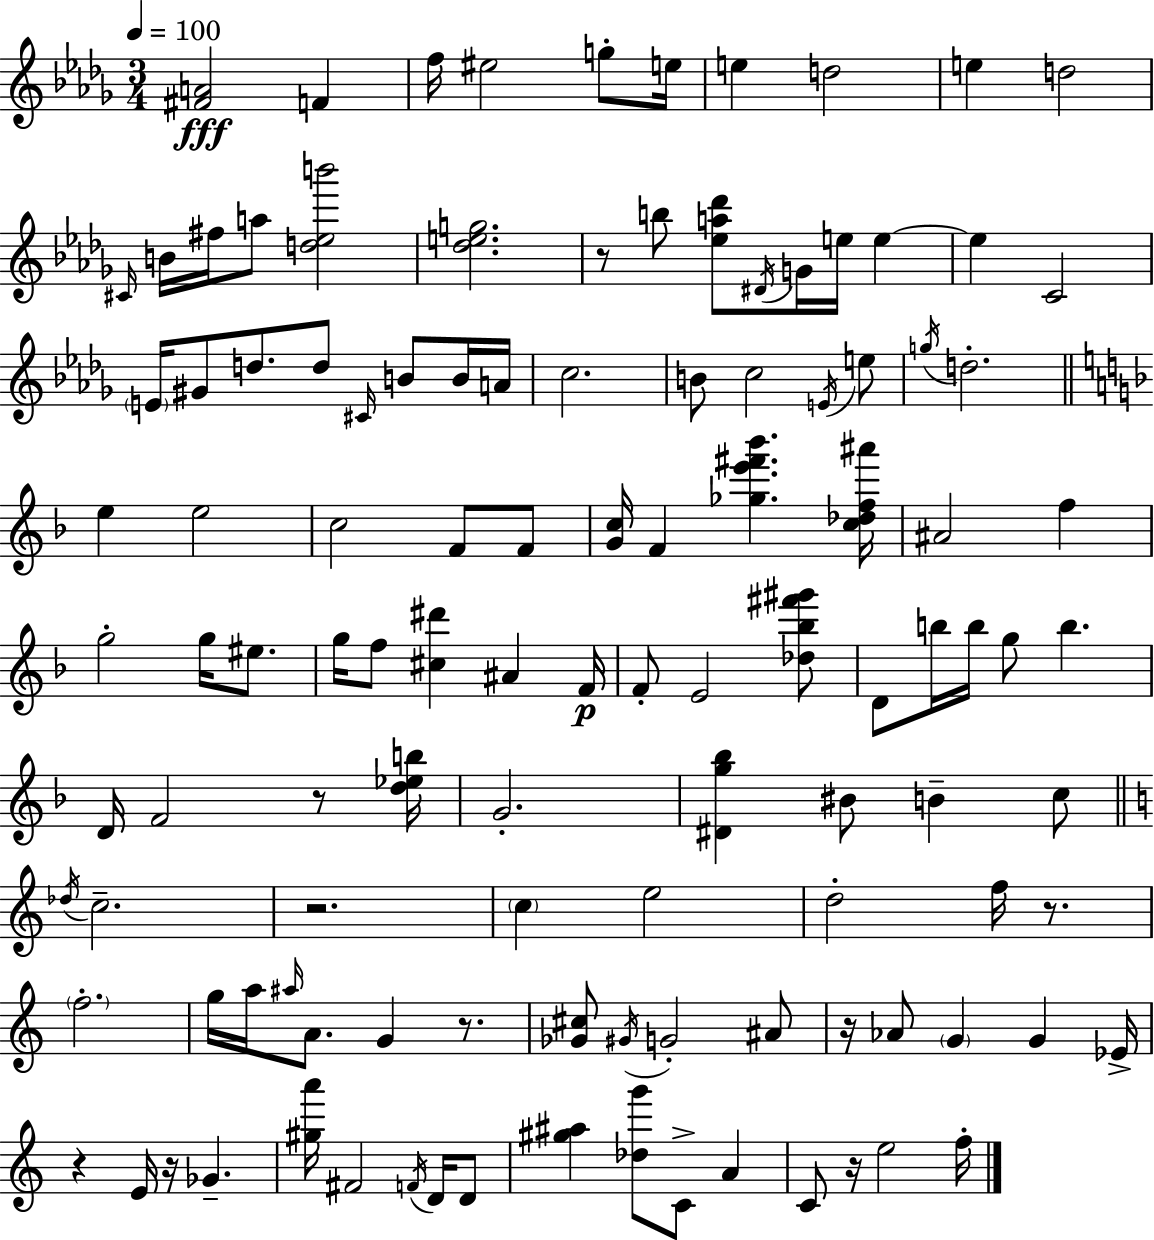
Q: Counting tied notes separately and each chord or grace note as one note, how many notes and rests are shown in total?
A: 117